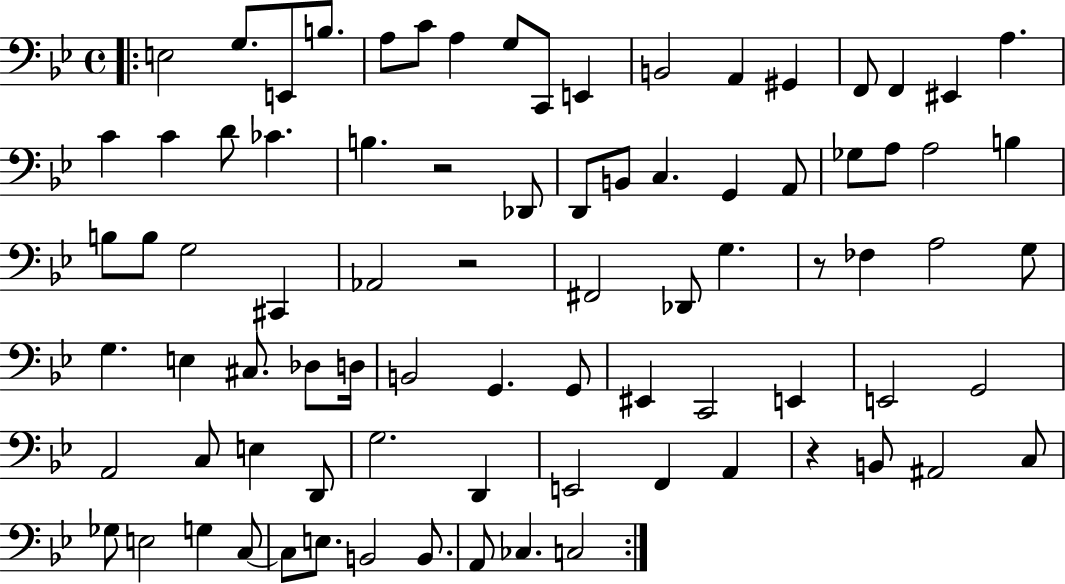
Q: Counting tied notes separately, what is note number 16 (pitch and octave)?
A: E#2